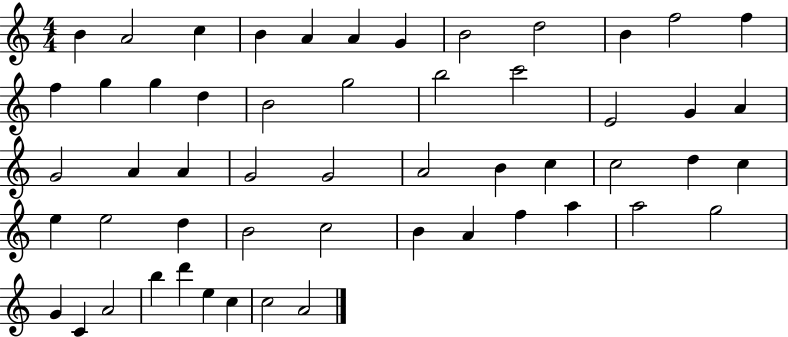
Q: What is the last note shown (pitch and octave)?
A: A4